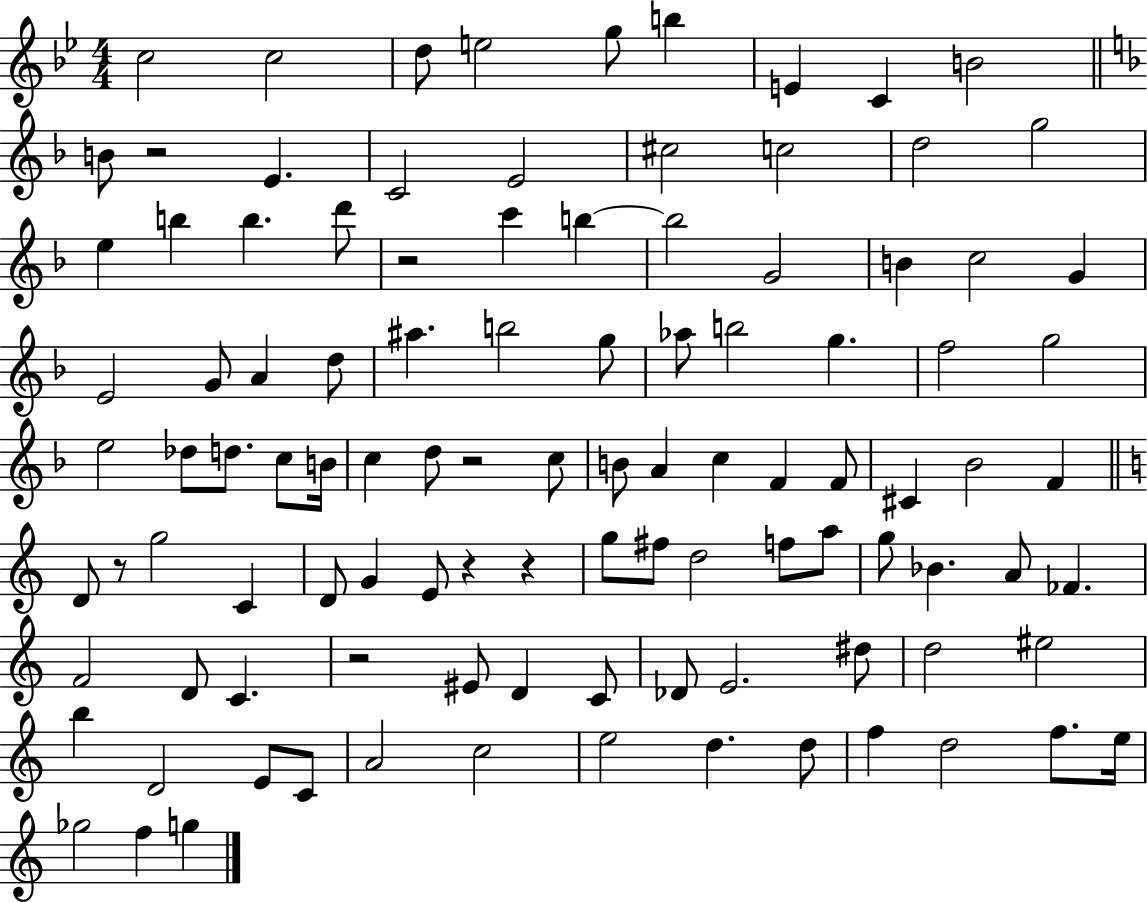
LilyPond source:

{
  \clef treble
  \numericTimeSignature
  \time 4/4
  \key bes \major
  c''2 c''2 | d''8 e''2 g''8 b''4 | e'4 c'4 b'2 | \bar "||" \break \key d \minor b'8 r2 e'4. | c'2 e'2 | cis''2 c''2 | d''2 g''2 | \break e''4 b''4 b''4. d'''8 | r2 c'''4 b''4~ | b''2 g'2 | b'4 c''2 g'4 | \break e'2 g'8 a'4 d''8 | ais''4. b''2 g''8 | aes''8 b''2 g''4. | f''2 g''2 | \break e''2 des''8 d''8. c''8 b'16 | c''4 d''8 r2 c''8 | b'8 a'4 c''4 f'4 f'8 | cis'4 bes'2 f'4 | \break \bar "||" \break \key c \major d'8 r8 g''2 c'4 | d'8 g'4 e'8 r4 r4 | g''8 fis''8 d''2 f''8 a''8 | g''8 bes'4. a'8 fes'4. | \break f'2 d'8 c'4. | r2 eis'8 d'4 c'8 | des'8 e'2. dis''8 | d''2 eis''2 | \break b''4 d'2 e'8 c'8 | a'2 c''2 | e''2 d''4. d''8 | f''4 d''2 f''8. e''16 | \break ges''2 f''4 g''4 | \bar "|."
}